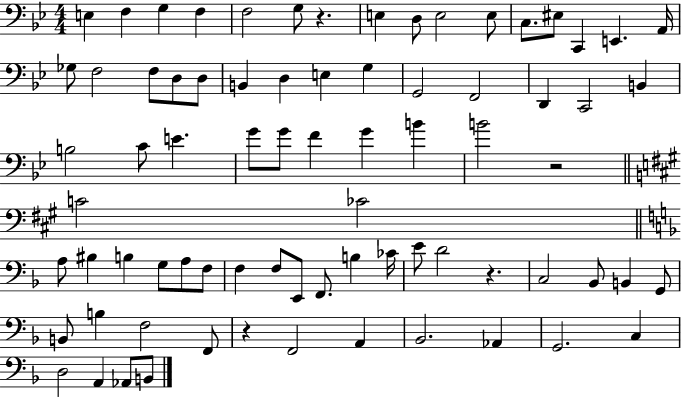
E3/q F3/q G3/q F3/q F3/h G3/e R/q. E3/q D3/e E3/h E3/e C3/e. E#3/e C2/q E2/q. A2/s Gb3/e F3/h F3/e D3/e D3/e B2/q D3/q E3/q G3/q G2/h F2/h D2/q C2/h B2/q B3/h C4/e E4/q. G4/e G4/e F4/q G4/q B4/q B4/h R/h C4/h Cb4/h A3/e B#3/q B3/q G3/e A3/e F3/e F3/q F3/e E2/e F2/e. B3/q Cb4/s E4/e D4/h R/q. C3/h Bb2/e B2/q G2/e B2/e B3/q F3/h F2/e R/q F2/h A2/q Bb2/h. Ab2/q G2/h. C3/q D3/h A2/q Ab2/e B2/e